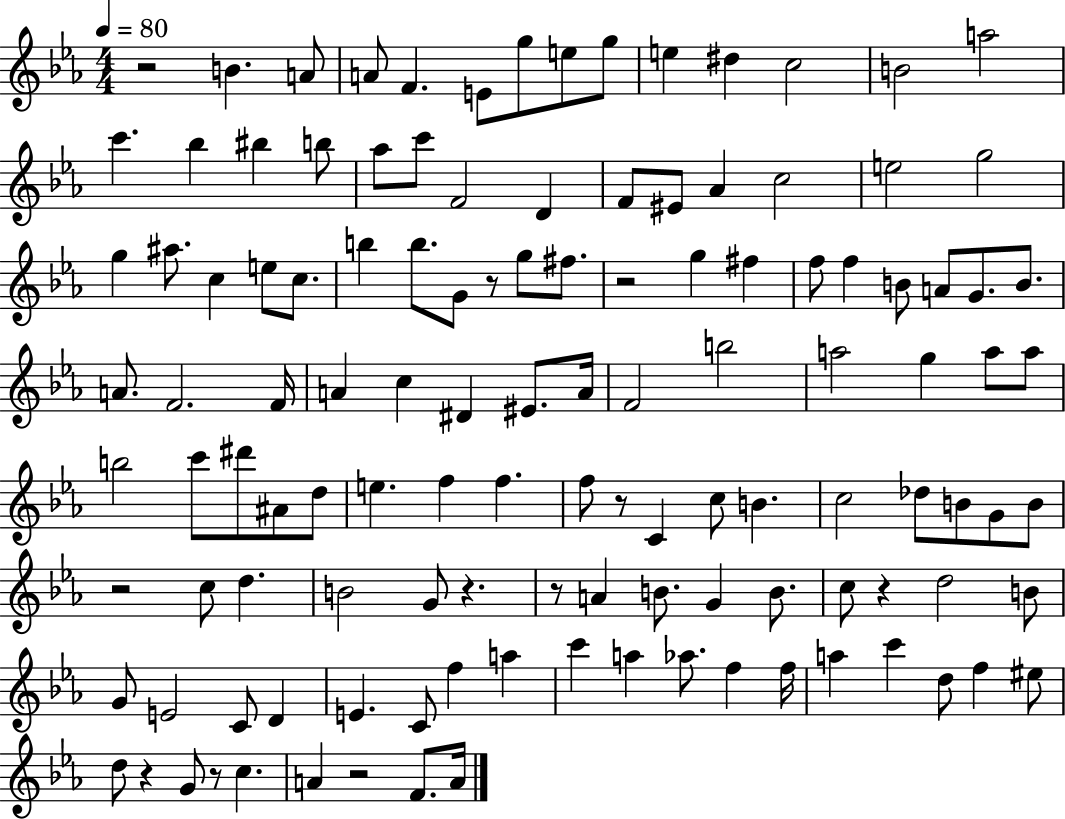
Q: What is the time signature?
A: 4/4